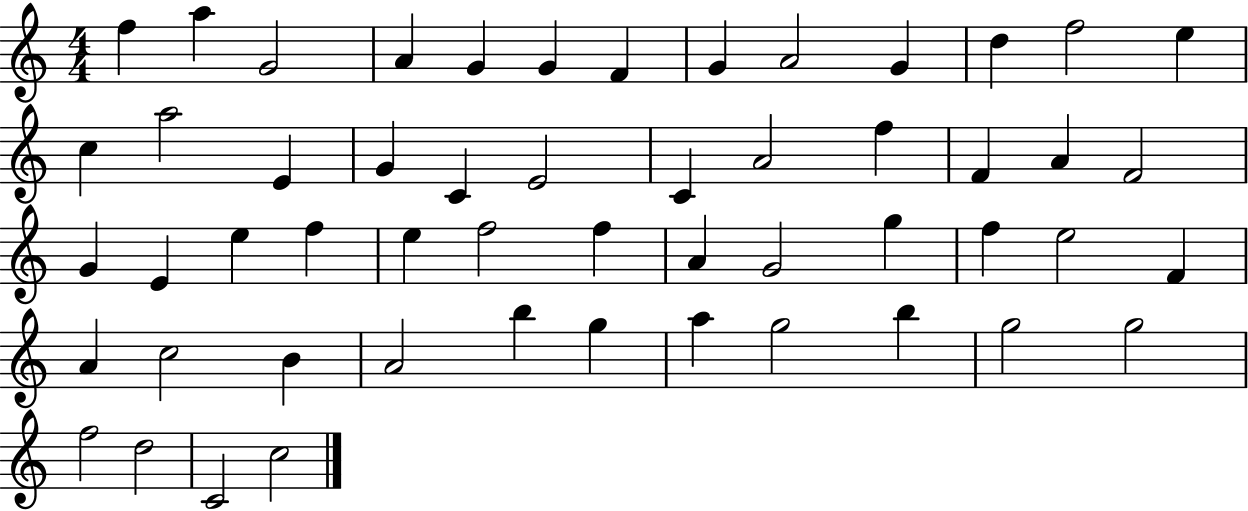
F5/q A5/q G4/h A4/q G4/q G4/q F4/q G4/q A4/h G4/q D5/q F5/h E5/q C5/q A5/h E4/q G4/q C4/q E4/h C4/q A4/h F5/q F4/q A4/q F4/h G4/q E4/q E5/q F5/q E5/q F5/h F5/q A4/q G4/h G5/q F5/q E5/h F4/q A4/q C5/h B4/q A4/h B5/q G5/q A5/q G5/h B5/q G5/h G5/h F5/h D5/h C4/h C5/h